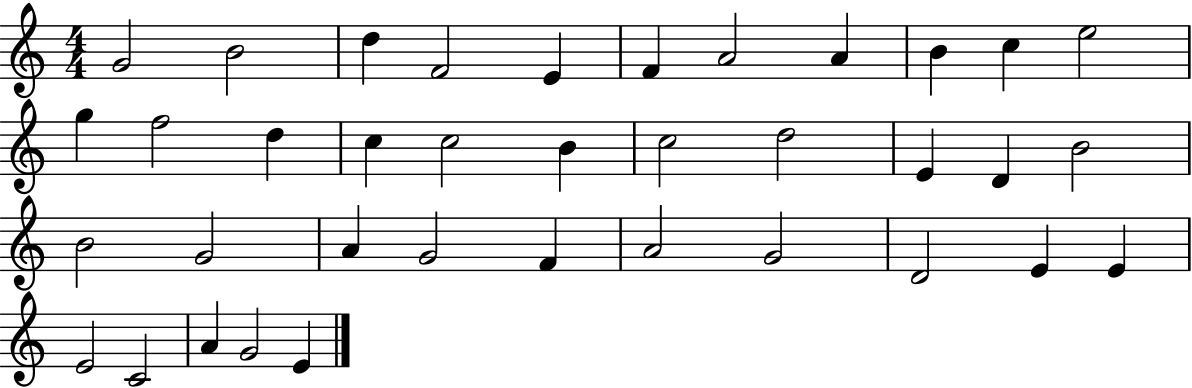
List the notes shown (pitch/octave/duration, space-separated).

G4/h B4/h D5/q F4/h E4/q F4/q A4/h A4/q B4/q C5/q E5/h G5/q F5/h D5/q C5/q C5/h B4/q C5/h D5/h E4/q D4/q B4/h B4/h G4/h A4/q G4/h F4/q A4/h G4/h D4/h E4/q E4/q E4/h C4/h A4/q G4/h E4/q